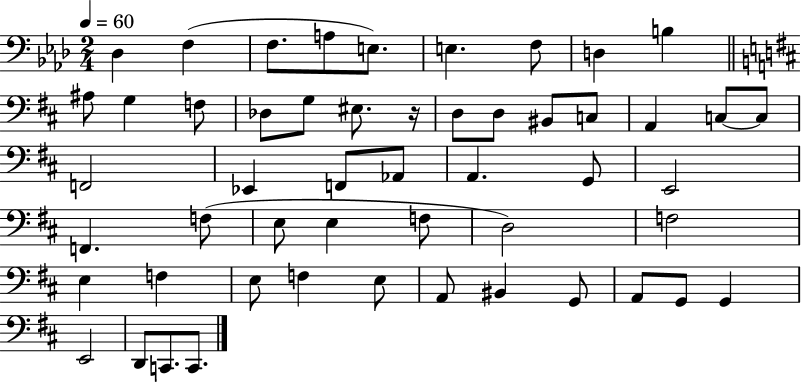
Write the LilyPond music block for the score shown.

{
  \clef bass
  \numericTimeSignature
  \time 2/4
  \key aes \major
  \tempo 4 = 60
  des4 f4( | f8. a8 e8.) | e4. f8 | d4 b4 | \break \bar "||" \break \key d \major ais8 g4 f8 | des8 g8 eis8. r16 | d8 d8 bis,8 c8 | a,4 c8~ c8 | \break f,2 | ees,4 f,8 aes,8 | a,4. g,8 | e,2 | \break f,4. f8( | e8 e4 f8 | d2) | f2 | \break e4 f4 | e8 f4 e8 | a,8 bis,4 g,8 | a,8 g,8 g,4 | \break e,2 | d,8 c,8. c,8. | \bar "|."
}